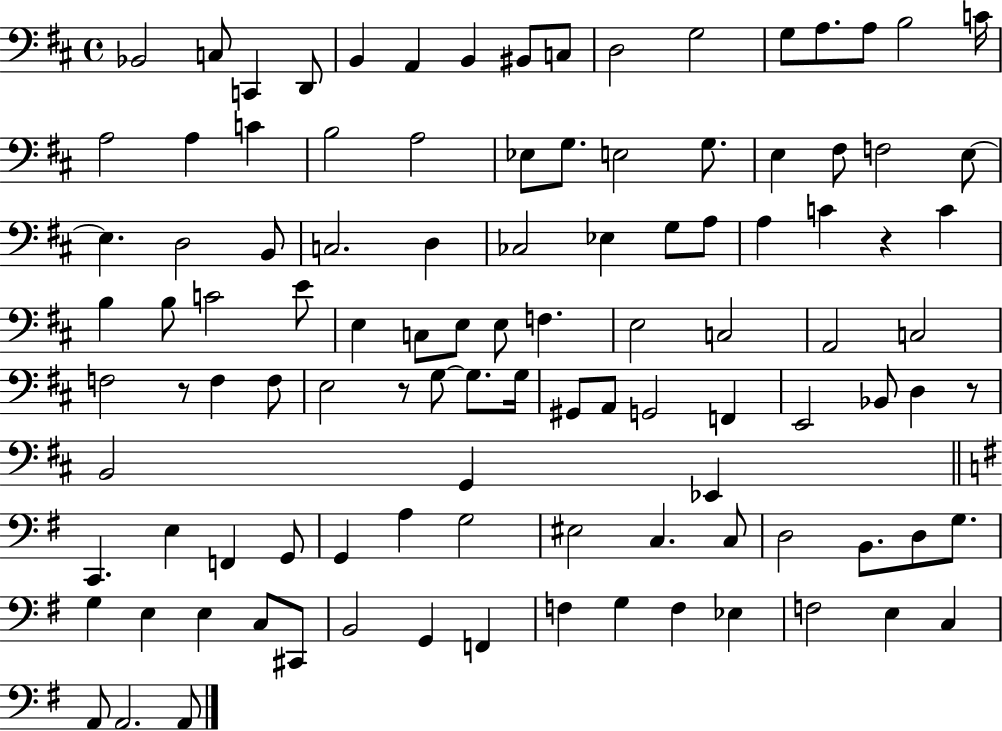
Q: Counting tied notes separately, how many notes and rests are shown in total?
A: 107